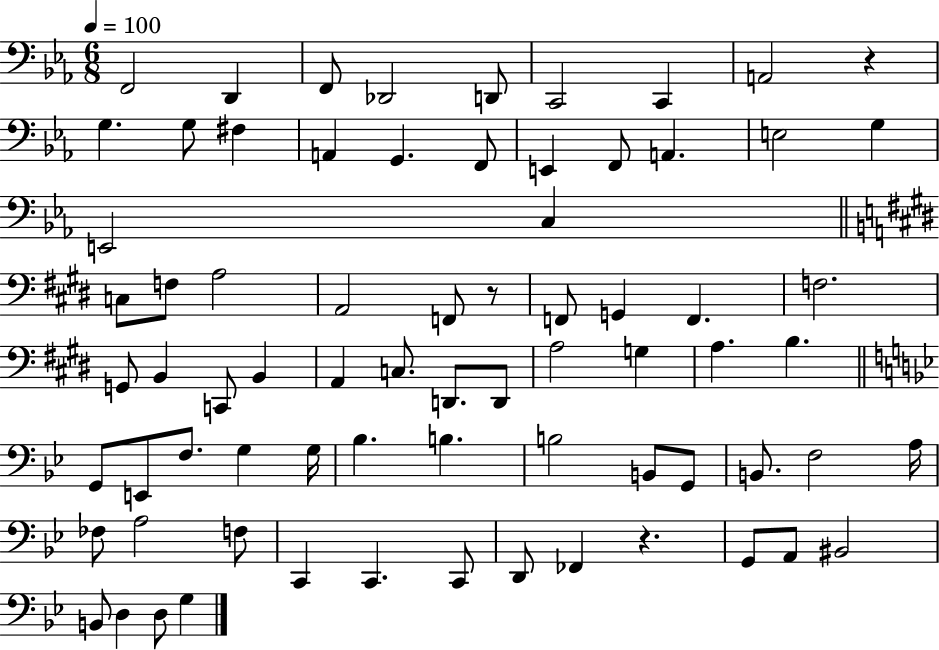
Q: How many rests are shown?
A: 3